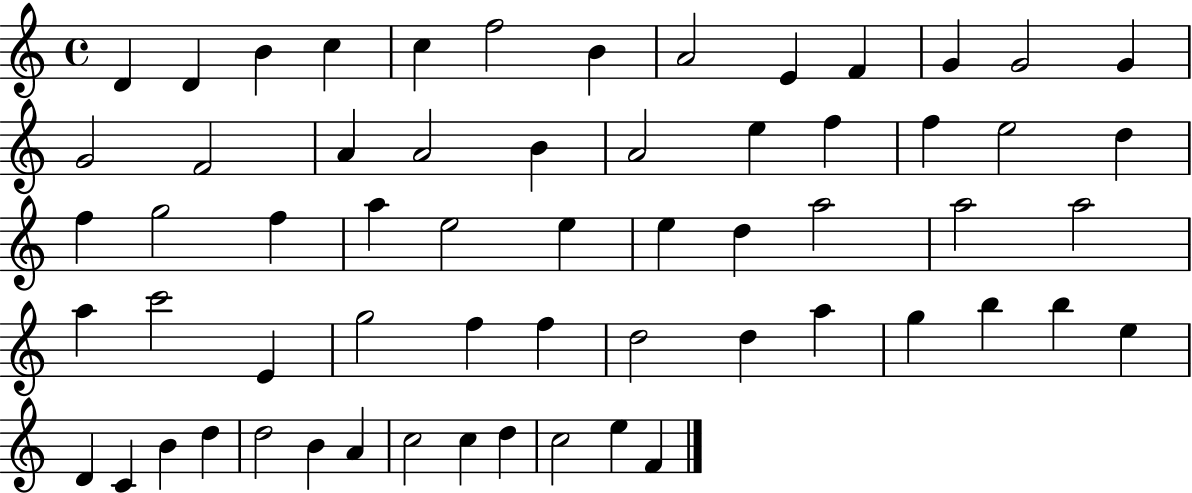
D4/q D4/q B4/q C5/q C5/q F5/h B4/q A4/h E4/q F4/q G4/q G4/h G4/q G4/h F4/h A4/q A4/h B4/q A4/h E5/q F5/q F5/q E5/h D5/q F5/q G5/h F5/q A5/q E5/h E5/q E5/q D5/q A5/h A5/h A5/h A5/q C6/h E4/q G5/h F5/q F5/q D5/h D5/q A5/q G5/q B5/q B5/q E5/q D4/q C4/q B4/q D5/q D5/h B4/q A4/q C5/h C5/q D5/q C5/h E5/q F4/q